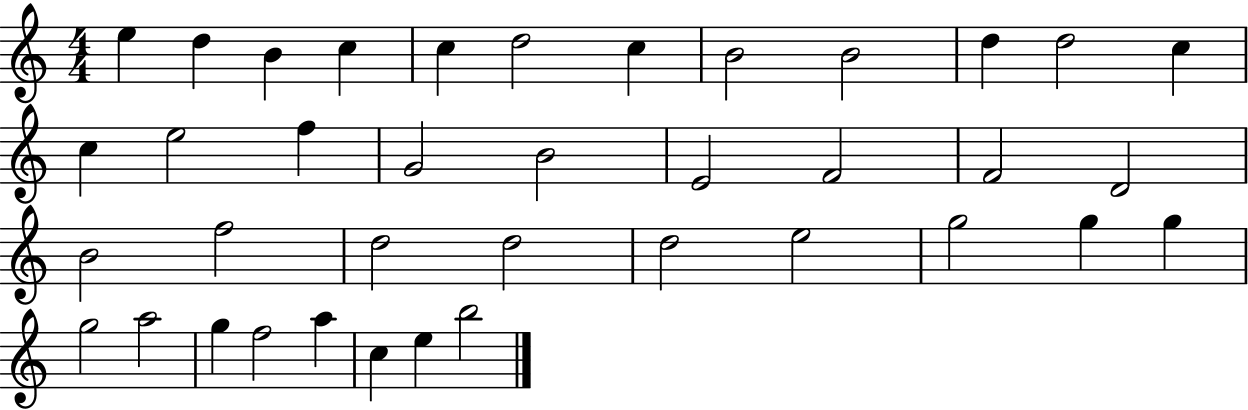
{
  \clef treble
  \numericTimeSignature
  \time 4/4
  \key c \major
  e''4 d''4 b'4 c''4 | c''4 d''2 c''4 | b'2 b'2 | d''4 d''2 c''4 | \break c''4 e''2 f''4 | g'2 b'2 | e'2 f'2 | f'2 d'2 | \break b'2 f''2 | d''2 d''2 | d''2 e''2 | g''2 g''4 g''4 | \break g''2 a''2 | g''4 f''2 a''4 | c''4 e''4 b''2 | \bar "|."
}